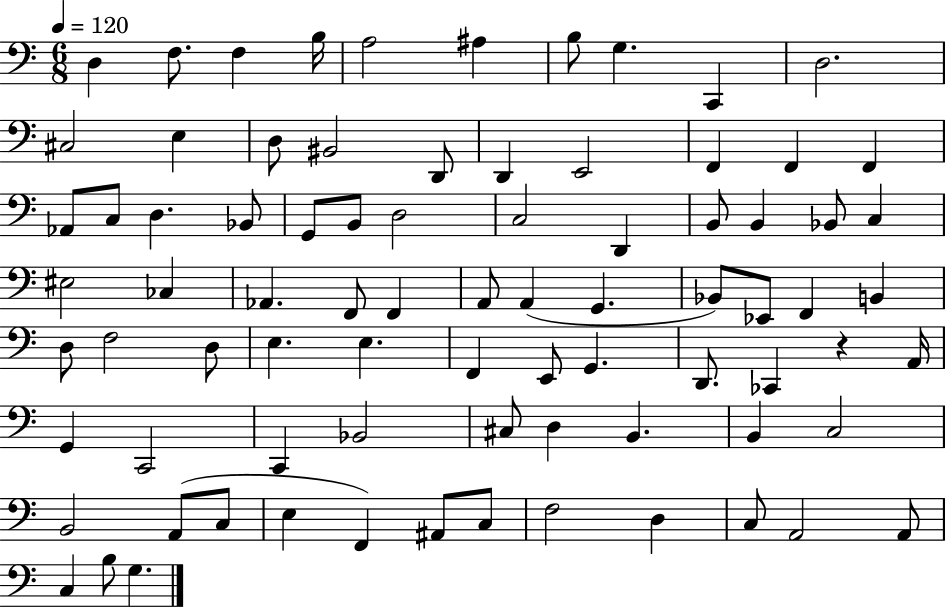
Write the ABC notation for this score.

X:1
T:
M:6/8
L:1/8
Q:1/4=120
K:C clef=bass
D,2 F,3/2 F,2 B,/2 | A,4 ^A,2 | B, G,3 C,,2 | D,6 |
^C,4 E,2 | D, ^B,,4 D,, | D,,2 E,,4 | F,,2 F,,2 F,,2 |
_A,, C, D,3 _B,, | G,, B,, D,4 | C,4 D,,2 | B,, B,,2 _B,, C,2 |
^E,4 _C,2 | _A,,3 F,, F,,2 | A,, (A,,2 G,,3 | _B,,) _E,, F,,2 =B,,2 |
D, F,4 D, | E,3 E,3 | F,,2 E,, G,,3 | D,,3/2 _C,,2 z2 A,,/2 |
G,,2 C,,4 | C,,2 _B,,4 | ^C, D,2 B,,3 | B,,2 C,4 |
B,,4 (A,, C, | E,2 F,,2) ^A,, C, | F,4 D,2 | C, A,,4 A,, |
C,2 B, G,3 |]